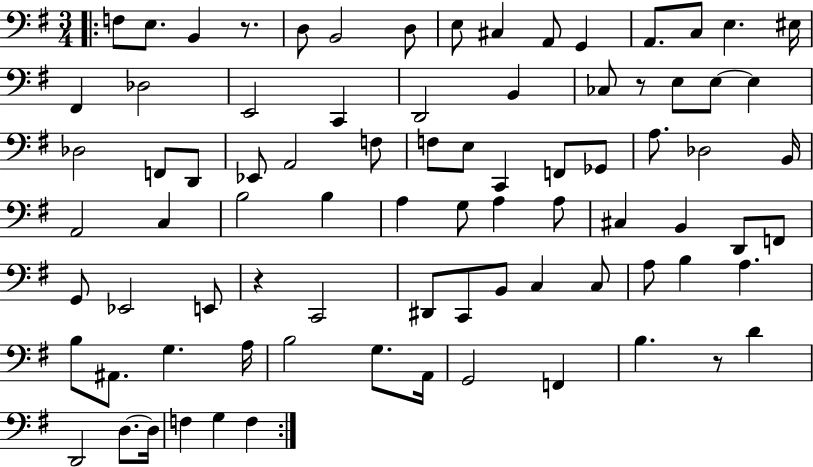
{
  \clef bass
  \numericTimeSignature
  \time 3/4
  \key g \major
  \repeat volta 2 { \bar ".|:" f8 e8. b,4 r8. | d8 b,2 d8 | e8 cis4 a,8 g,4 | a,8. c8 e4. eis16 | \break fis,4 des2 | e,2 c,4 | d,2 b,4 | ces8 r8 e8 e8~ e4 | \break des2 f,8 d,8 | ees,8 a,2 f8 | f8 e8 c,4 f,8 ges,8 | a8. des2 b,16 | \break a,2 c4 | b2 b4 | a4 g8 a4 a8 | cis4 b,4 d,8 f,8 | \break g,8 ees,2 e,8 | r4 c,2 | dis,8 c,8 b,8 c4 c8 | a8 b4 a4. | \break b8 ais,8. g4. a16 | b2 g8. a,16 | g,2 f,4 | b4. r8 d'4 | \break d,2 d8.~ d16 | f4 g4 f4 | }
}